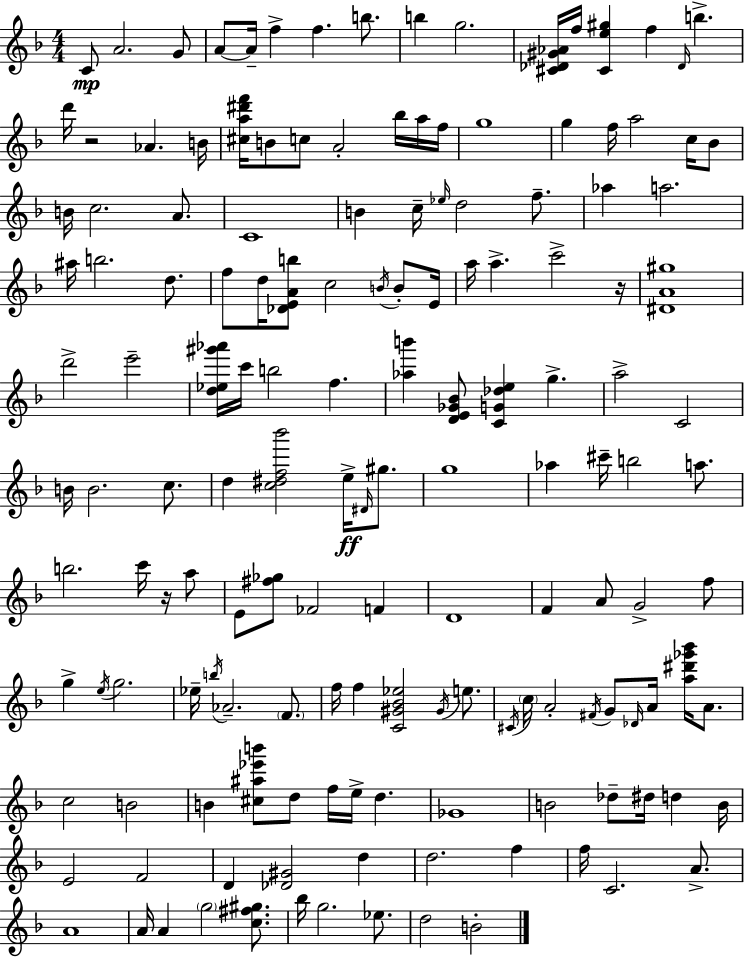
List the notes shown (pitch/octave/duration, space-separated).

C4/e A4/h. G4/e A4/e A4/s F5/q F5/q. B5/e. B5/q G5/h. [C#4,Db4,G#4,Ab4]/s F5/s [C#4,E5,G#5]/q F5/q {Db4/s} B5/q. D6/s R/h Ab4/q. B4/s [C#5,A5,D#6,F6]/s B4/e C5/e A4/h Bb5/s A5/s F5/s G5/w G5/q F5/s A5/h C5/s Bb4/e B4/s C5/h. A4/e. C4/w B4/q C5/s {Eb5/s} D5/h F5/e. Ab5/q A5/h. A#5/s B5/h. D5/e. F5/e D5/s [Db4,E4,A4,B5]/e C5/h {B4/s} B4/e E4/s A5/s A5/q. C6/h R/s [D#4,A4,G#5]/w D6/h E6/h [D5,Eb5,G#6,Ab6]/s C6/s B5/h F5/q. [Ab5,B6]/q [D4,E4,Gb4,Bb4]/e [C4,G4,Db5,E5]/q G5/q. A5/h C4/h B4/s B4/h. C5/e. D5/q [C5,D#5,F5,Bb6]/h E5/s {D#4/s} G#5/e. G5/w Ab5/q C#6/s B5/h A5/e. B5/h. C6/s R/s A5/e E4/e [F#5,Gb5]/e Fb4/h F4/q D4/w F4/q A4/e G4/h F5/e G5/q {E5/s} G5/h. Eb5/s {B5/s} Ab4/h. F4/e. F5/s F5/q [C4,G#4,Bb4,Eb5]/h {G#4/s} E5/e. {C#4/s} C5/s A4/h {F#4/s} G4/e {Db4/s} A4/s [A5,D#6,Gb6,Bb6]/s A4/e. C5/h B4/h B4/q [C#5,A#5,Eb6,B6]/e D5/e F5/s E5/s D5/q. Gb4/w B4/h Db5/e D#5/s D5/q B4/s E4/h F4/h D4/q [Db4,G#4]/h D5/q D5/h. F5/q F5/s C4/h. A4/e. A4/w A4/s A4/q G5/h [C5,F#5,G#5]/e. Bb5/s G5/h. Eb5/e. D5/h B4/h